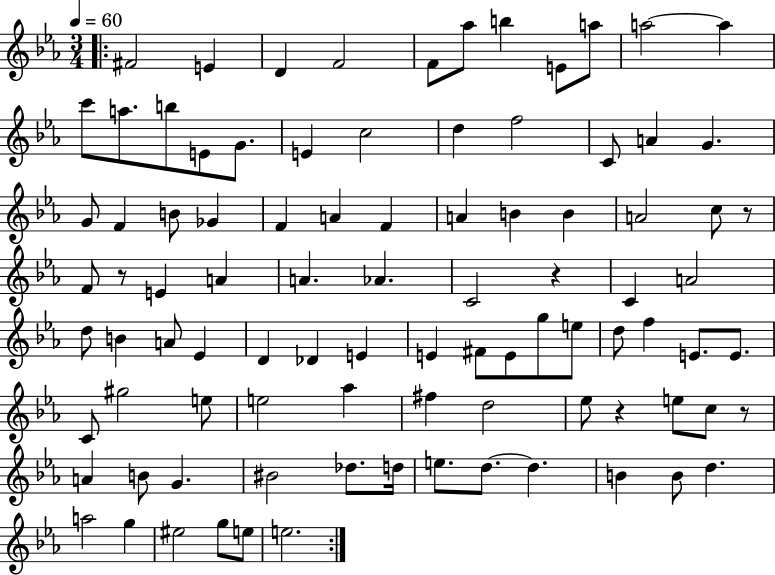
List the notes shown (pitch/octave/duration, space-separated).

F#4/h E4/q D4/q F4/h F4/e Ab5/e B5/q E4/e A5/e A5/h A5/q C6/e A5/e. B5/e E4/e G4/e. E4/q C5/h D5/q F5/h C4/e A4/q G4/q. G4/e F4/q B4/e Gb4/q F4/q A4/q F4/q A4/q B4/q B4/q A4/h C5/e R/e F4/e R/e E4/q A4/q A4/q. Ab4/q. C4/h R/q C4/q A4/h D5/e B4/q A4/e Eb4/q D4/q Db4/q E4/q E4/q F#4/e E4/e G5/e E5/e D5/e F5/q E4/e. E4/e. C4/e G#5/h E5/e E5/h Ab5/q F#5/q D5/h Eb5/e R/q E5/e C5/e R/e A4/q B4/e G4/q. B#4/h Db5/e. D5/s E5/e. D5/e. D5/q. B4/q B4/e D5/q. A5/h G5/q E#5/h G5/e E5/e E5/h.